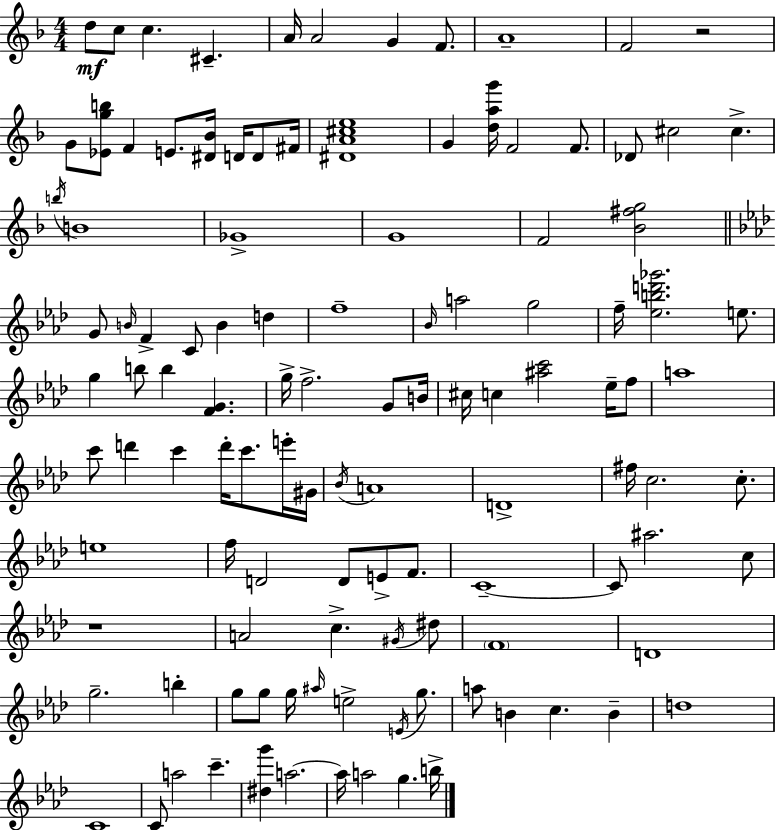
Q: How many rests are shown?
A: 2